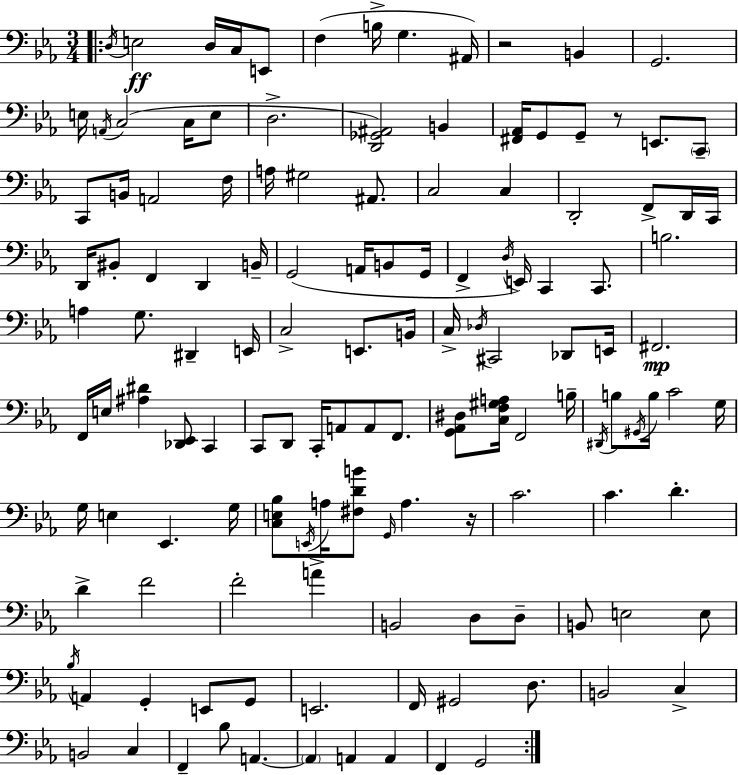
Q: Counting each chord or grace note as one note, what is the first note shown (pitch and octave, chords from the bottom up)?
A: D3